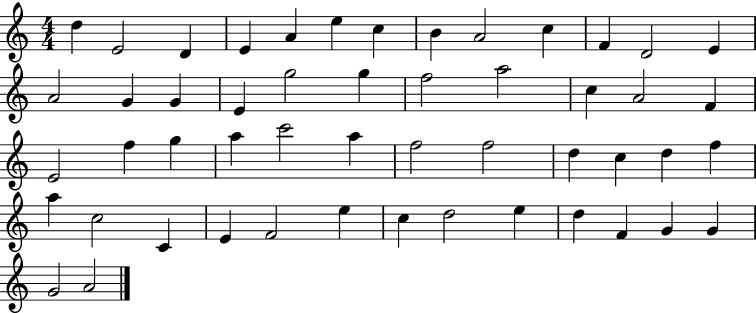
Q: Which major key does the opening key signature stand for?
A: C major